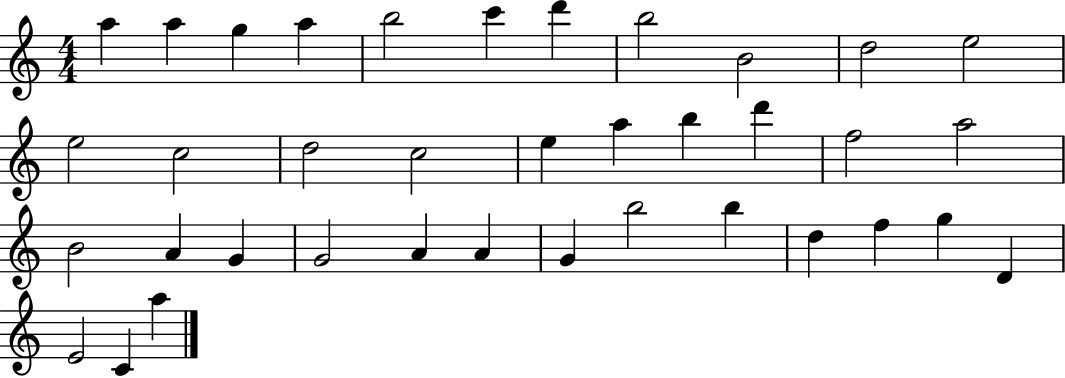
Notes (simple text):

A5/q A5/q G5/q A5/q B5/h C6/q D6/q B5/h B4/h D5/h E5/h E5/h C5/h D5/h C5/h E5/q A5/q B5/q D6/q F5/h A5/h B4/h A4/q G4/q G4/h A4/q A4/q G4/q B5/h B5/q D5/q F5/q G5/q D4/q E4/h C4/q A5/q